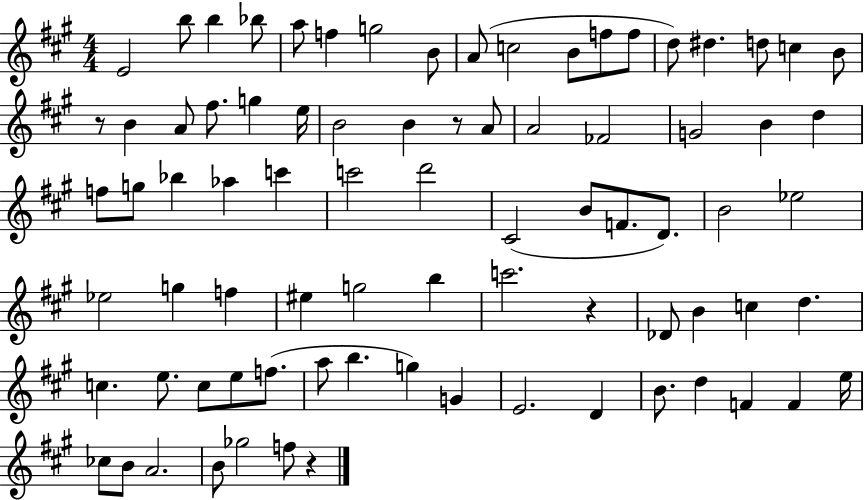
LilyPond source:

{
  \clef treble
  \numericTimeSignature
  \time 4/4
  \key a \major
  e'2 b''8 b''4 bes''8 | a''8 f''4 g''2 b'8 | a'8( c''2 b'8 f''8 f''8 | d''8) dis''4. d''8 c''4 b'8 | \break r8 b'4 a'8 fis''8. g''4 e''16 | b'2 b'4 r8 a'8 | a'2 fes'2 | g'2 b'4 d''4 | \break f''8 g''8 bes''4 aes''4 c'''4 | c'''2 d'''2 | cis'2( b'8 f'8. d'8.) | b'2 ees''2 | \break ees''2 g''4 f''4 | eis''4 g''2 b''4 | c'''2. r4 | des'8 b'4 c''4 d''4. | \break c''4. e''8. c''8 e''8 f''8.( | a''8 b''4. g''4) g'4 | e'2. d'4 | b'8. d''4 f'4 f'4 e''16 | \break ces''8 b'8 a'2. | b'8 ges''2 f''8 r4 | \bar "|."
}